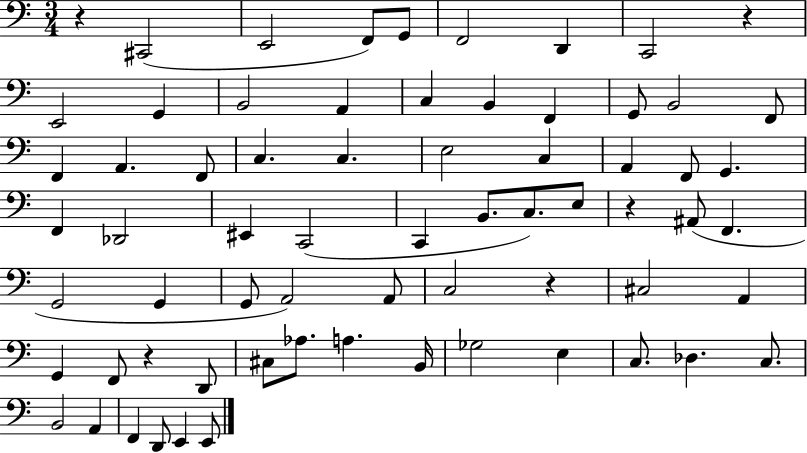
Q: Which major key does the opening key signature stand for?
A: C major